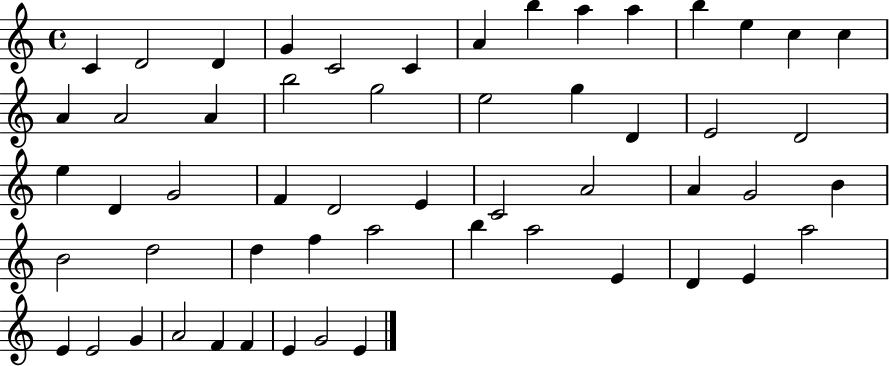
C4/q D4/h D4/q G4/q C4/h C4/q A4/q B5/q A5/q A5/q B5/q E5/q C5/q C5/q A4/q A4/h A4/q B5/h G5/h E5/h G5/q D4/q E4/h D4/h E5/q D4/q G4/h F4/q D4/h E4/q C4/h A4/h A4/q G4/h B4/q B4/h D5/h D5/q F5/q A5/h B5/q A5/h E4/q D4/q E4/q A5/h E4/q E4/h G4/q A4/h F4/q F4/q E4/q G4/h E4/q